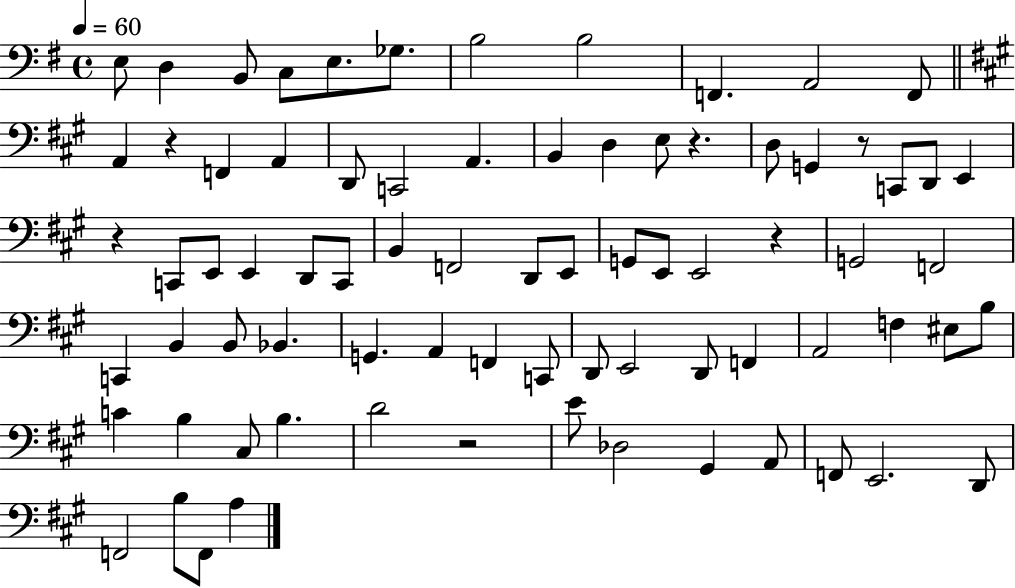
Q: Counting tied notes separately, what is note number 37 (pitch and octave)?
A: E2